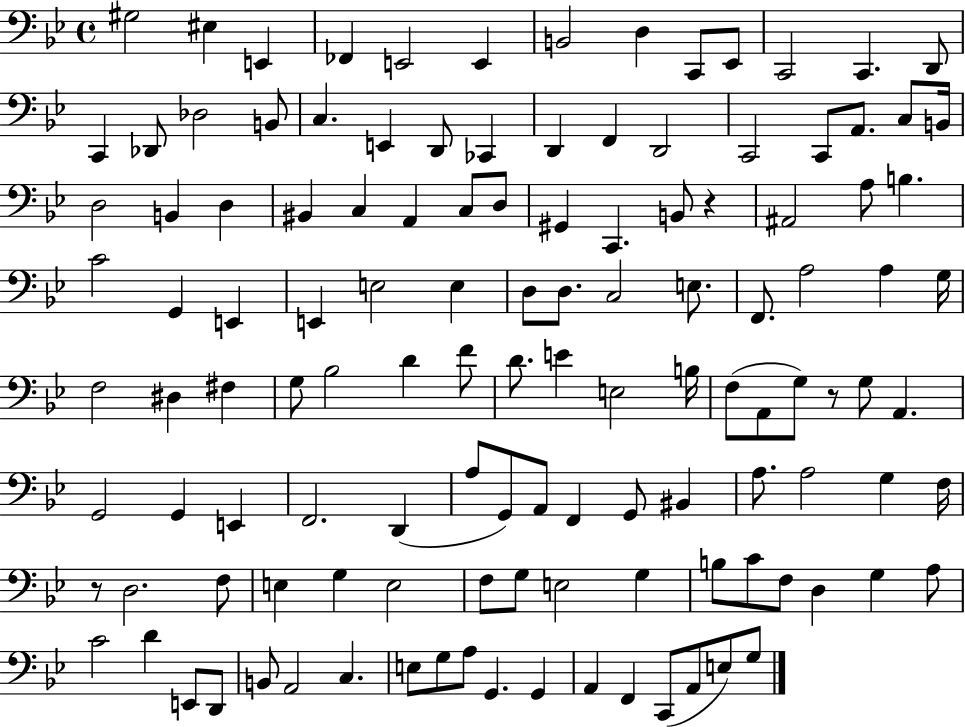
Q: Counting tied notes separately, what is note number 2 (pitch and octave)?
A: E#3